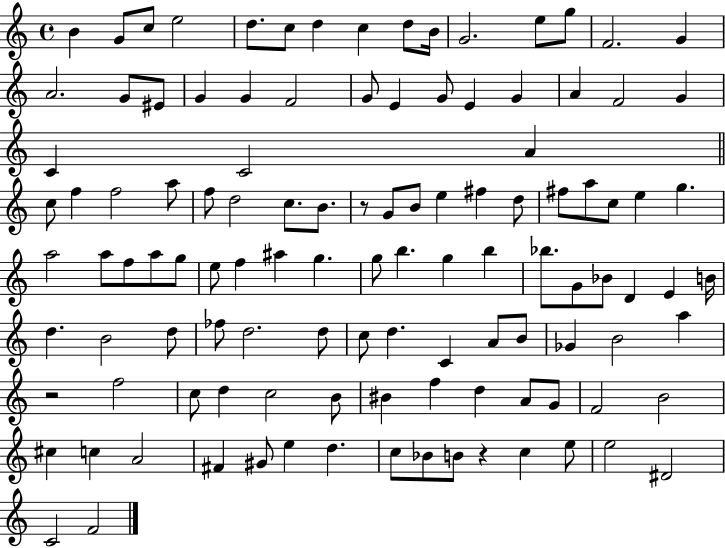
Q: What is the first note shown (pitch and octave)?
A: B4